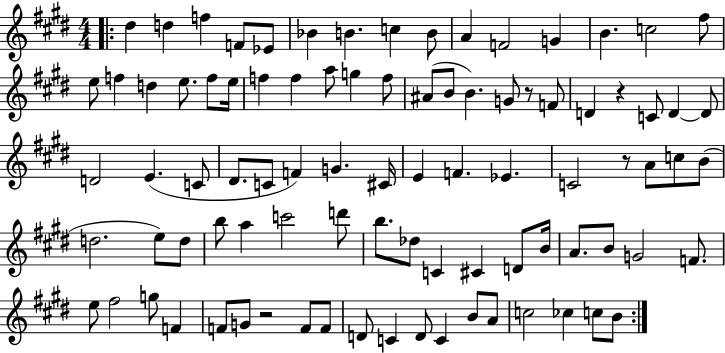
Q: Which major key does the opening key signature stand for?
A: E major